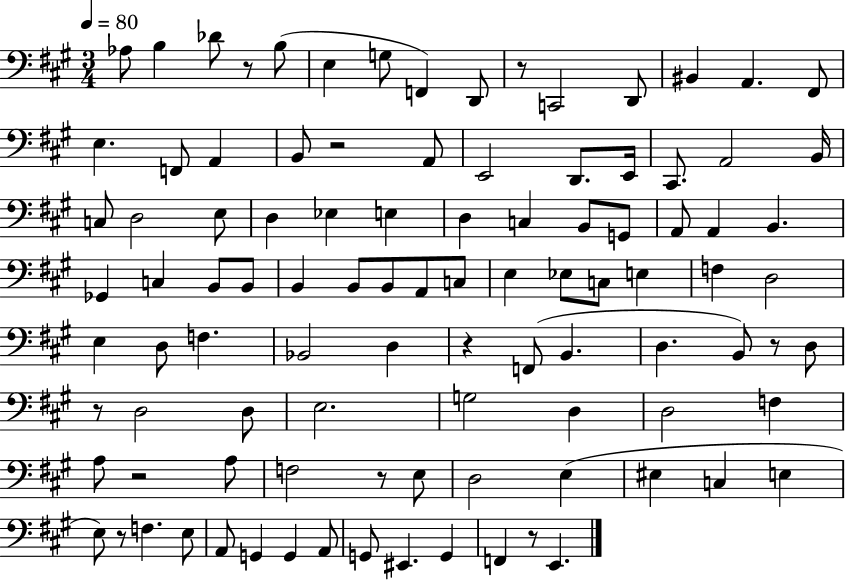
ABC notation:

X:1
T:
M:3/4
L:1/8
Q:1/4=80
K:A clef=bass
_A, B,2 _D z (B, | E,2 =G, =F,,2) D,, | z =C,,4 D,, | ^B,,2 A,,3 F,, |
E,3 =F,, A,,2 | B,, z4 A,, | E,,4 D,,3/2 E,,/2 | C,,3/2 A,,4 B,,/2 |
=C, D,4 E, | D,2 _E,2 =E,2 | D,2 =C,2 B,, =G,, | A,, A,,2 B,,3 |
_G,,2 =C,2 B,, B,, | B,,2 B,, B,, A,, =C, | E,2 _E, =C, =E,2 | =F,2 D,4 |
E,2 D, =F,3 | _B,,4 D,2 | z2 (=F,, B,,3 | D,3 B,,) z D, |
z D,4 D, | E,6 | =G,4 D,2 | D,4 =F,2 |
A, z4 A, | =F,4 z E, | D,4 (E,2 | ^E,2 =C,2 =E,2 |
E,) z =F,3 E, | A,, =G,,2 =G,,2 A,, | =G,, ^E,,3 =G,,2 | =F,,2 z E,,3 |]